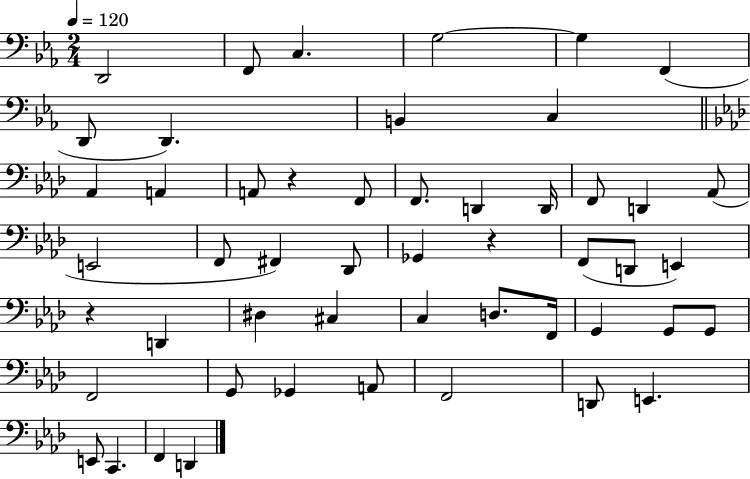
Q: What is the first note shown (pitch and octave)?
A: D2